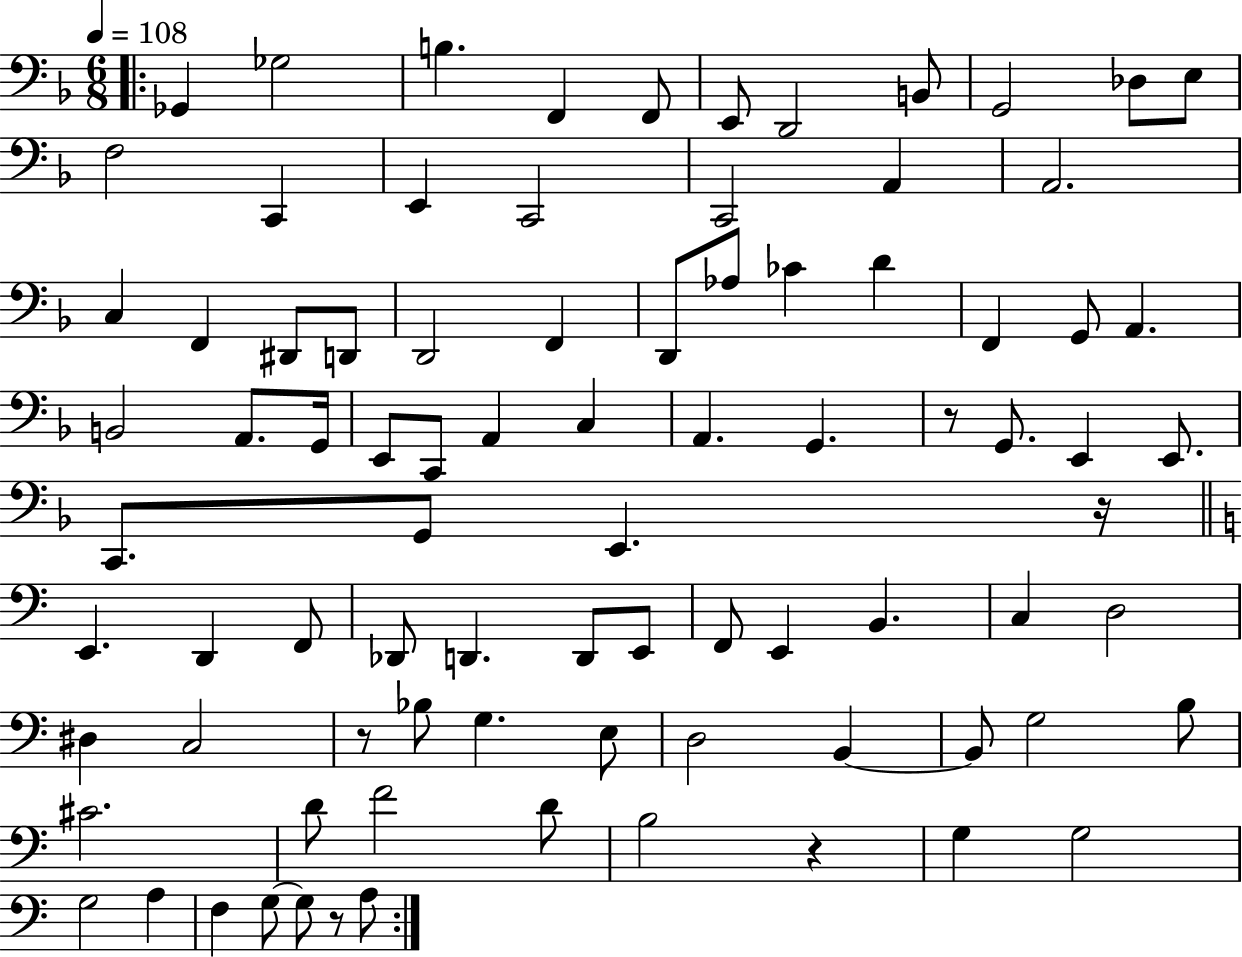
X:1
T:
M:6/8
L:1/8
Q:1/4=108
K:F clef=bass
|: _G,,2 _G,4 | =B,3 F,,2 F,, | E,, D,,4 =B,, | G,,4 _D, E, |
F,4 C,,2 | E,,2 C,,4 | C,,4 A,,2 | A,,6 |
C,2 F,,2 ^D,, =D,, | D,,4 F,,2 | D,, _A, _C2 D2 | F,,2 G,, A,,3 |
=B,,4 A,,3/2 G,,/2 | E,, C,, A,,2 C,2 | A,,3 G,,3 | z G,,3/2 E,,2 E,,3/2 |
C,,3/2 G,, E,,3 z/2 ||
K:C clef=bass
E,,3 D,,2 F,, | _D,, =D,,3 =D,, E,, | F,, E,,2 B,,3 | C,2 D,4 |
^D,2 C,4 | z _B, G,3 E, | D,4 B,,2- | B,, G,4 B, |
^C6 | D F4 D | B,4 z2 | G,2 G,4 |
G,4 A,2 | F,2 G,- G, z A, :|